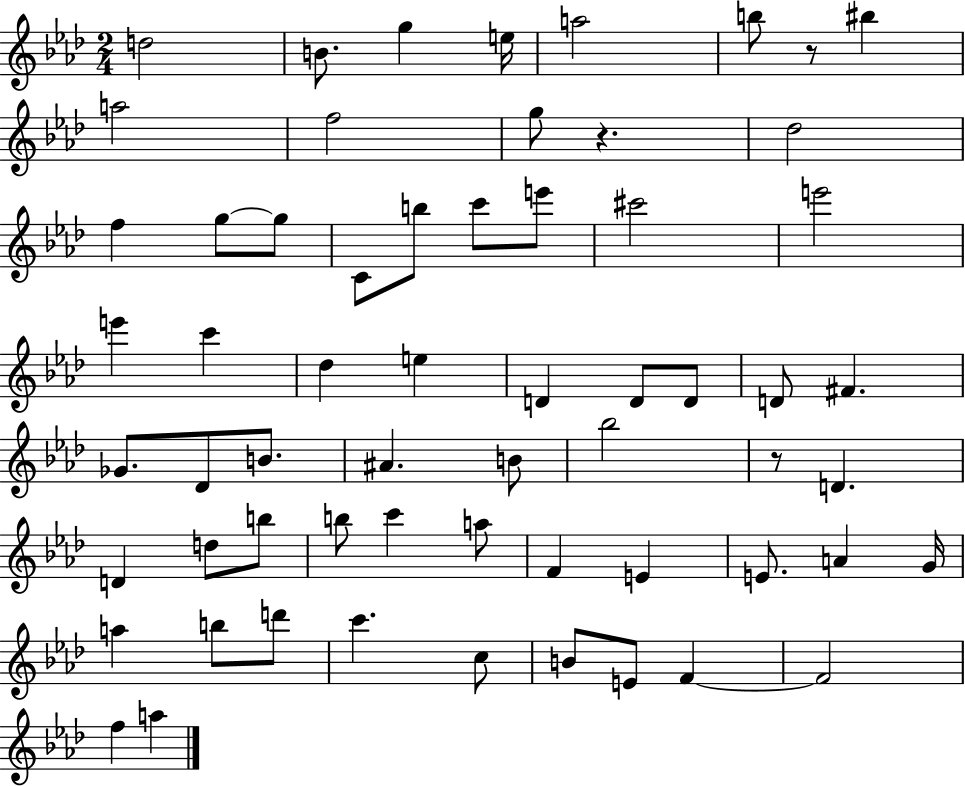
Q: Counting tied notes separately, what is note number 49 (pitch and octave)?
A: B5